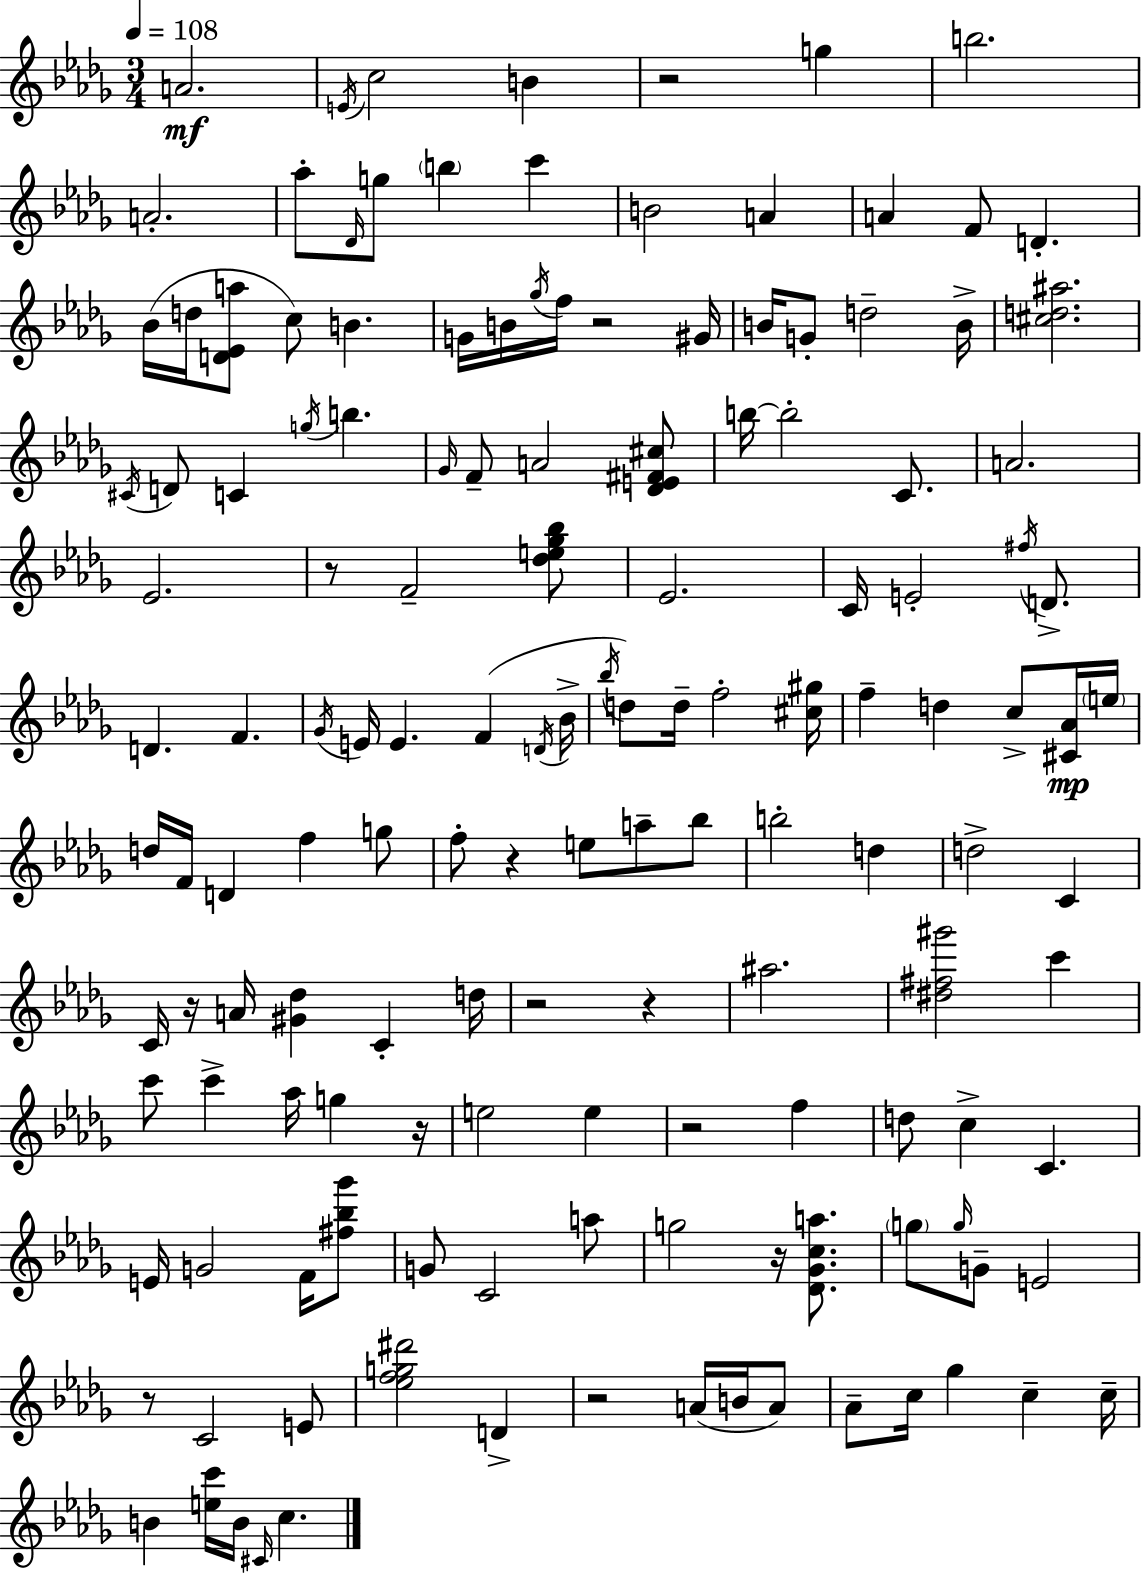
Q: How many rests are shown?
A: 12